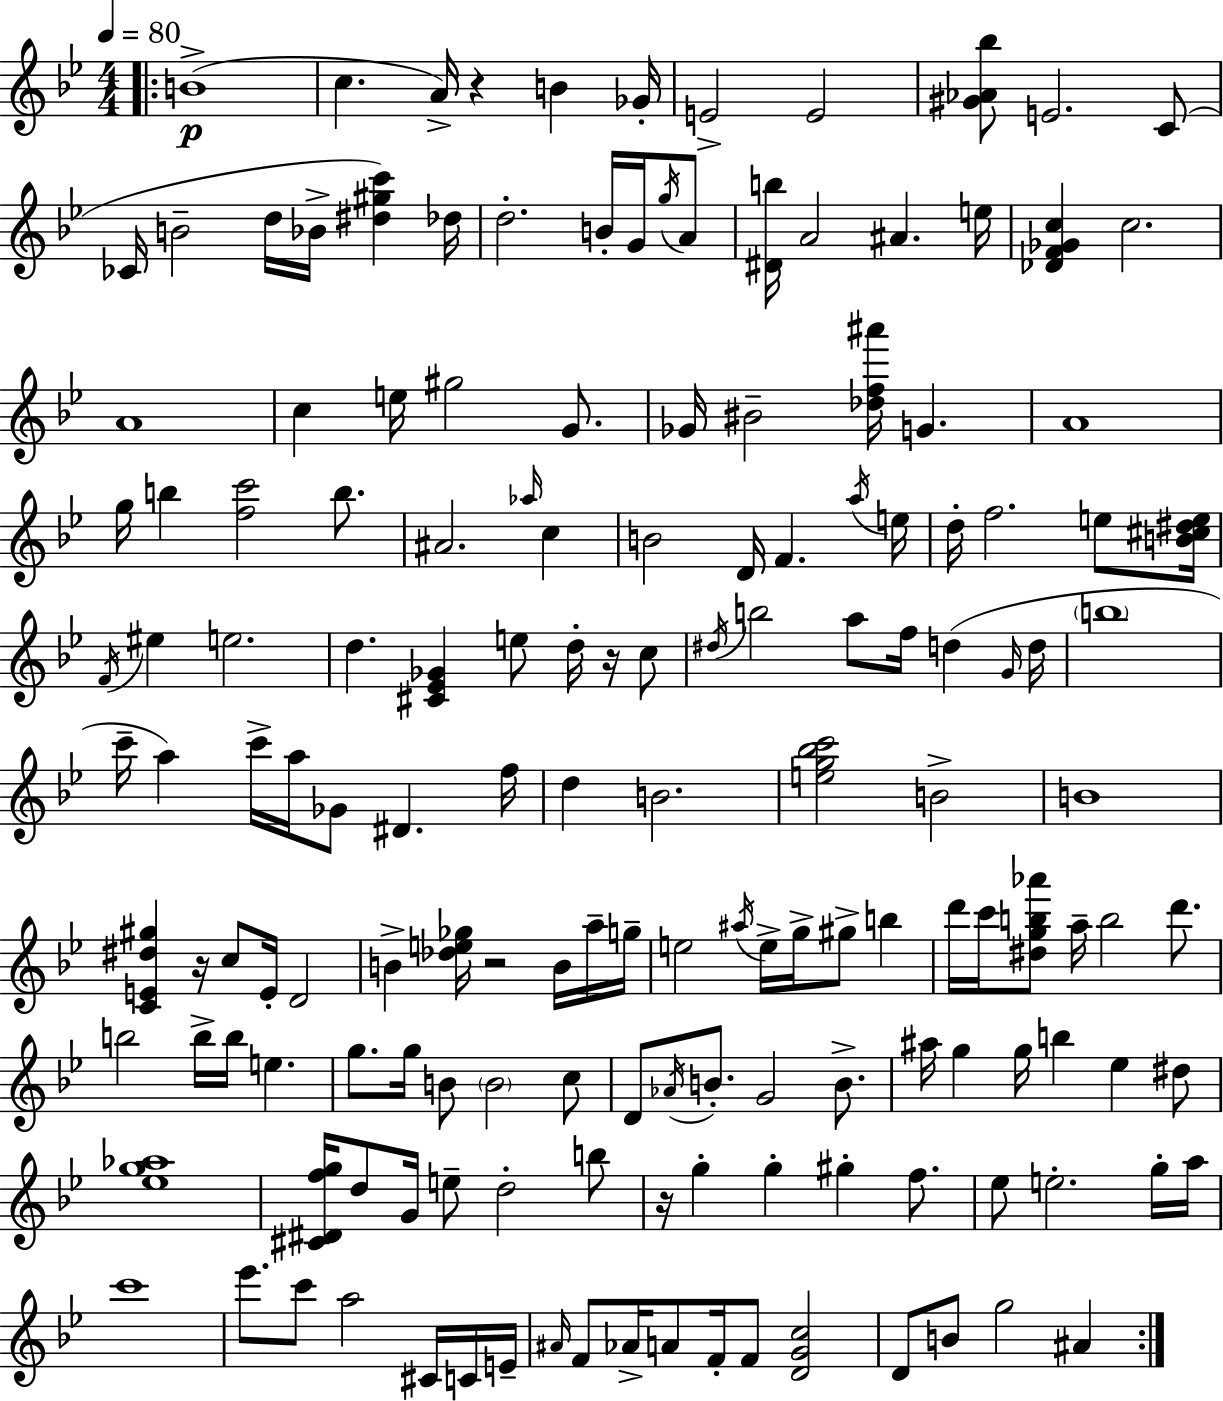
X:1
T:
M:4/4
L:1/8
Q:1/4=80
K:Gm
|: (!p!!accent!=B8 | c3 !accent!A/2) z2 =B2 ._G/2 | !accent!=E4 =E4 | [^G_Ab] =E6 (C |
_C/2 !tenuto!=B4 d/2 !accent!_B/2 [^d^g=c']2) _d/2 | .d6 .=B/2 G/2 {/g/2} A | [^D=b]/2 A4 ^A3 =e/2 | [_DF_Gc]2 c6 |
A8 | c2 =e/2 ^g4 =G3/2 | _G/2 !tenuto!^B4 [_df^a']/2 =G3 | A8 |
g/2 =b2 [fc']4 =b3/2 | ^A6 {_a/2} c2 | =B4 D/2 F3 {/a/2} =e/2 | .d/2 f6 =e [=B^c^d=e]/2 |
{/F/2} ^e2 =e6 | d3 [^CE_G]2 =e .d/2 z/2 =c | {/^d/2} =b4 a f/2 (=d2 {G/2} =d/2 | =b8 |
!tenuto!c'/2 a2) !accent!c'/2 a/2 _G ^D3 f/2 | d2 =B6 | [=egbc']4 !accent!=B4 | =B8 |
[C=E^d^g]2 z/2 c .=E/2 =D4 | !accent!=B2 [_d=e_g]/2 z4 =B/2 !tenuto!a/2 !tenuto!=g/2 | =e4 {/^a/2} !accent!=e/2 !accent!g/2 !accent!^g =b2 | d'/2 c'/2 [^dg=b_a'] !tenuto!=a/2 =b4 =d'3/2 |
=b4 !accent!=b/2 =b/2 =e3 | g3/2 g/2 =B =B4 c | D {/_A/2} .=B3/2 G4 !accent!=B3/2 | ^a/2 g2 g/2 =b2 e2 ^d |
[eg_a]8 | [^C^Dfg]/2 =d G/2 !tenuto!=e .=d4 =b | z/2 .g2 .g2 .^g2 f3/2 | e .=e6 .g/2 a/2 |
c'8 | e'3/2 c' a4 ^C/2 =C/2 !tenuto!=E/2 | {^A/2} F !accent!_A/2 =A .F/2 F [DGc]4 | D =B g4 ^A2 :|